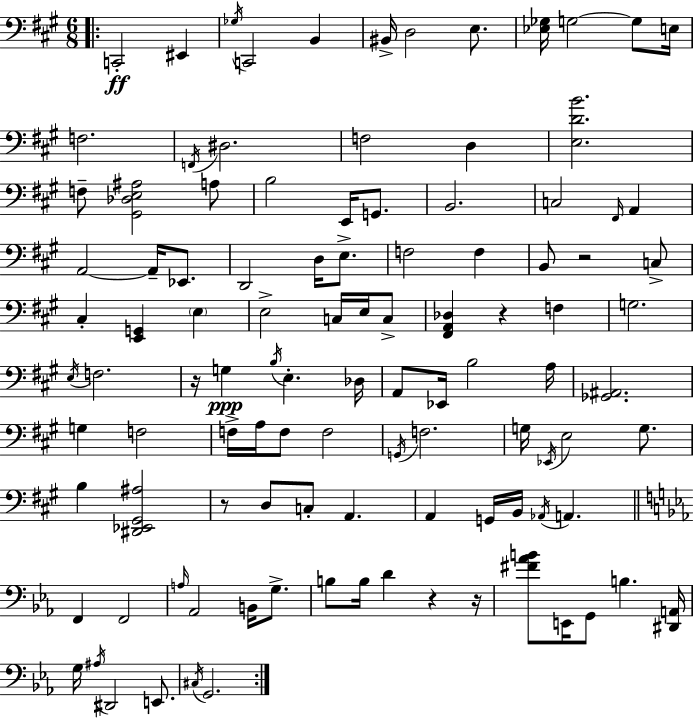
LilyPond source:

{
  \clef bass
  \numericTimeSignature
  \time 6/8
  \key a \major
  \repeat volta 2 { \bar ".|:" c,2-.\ff eis,4 | \acciaccatura { ges16 } c,2 b,4 | bis,16-> d2 e8. | <ees ges>16 g2~ g8 e16 | \break f2. | \acciaccatura { f,16 } dis2. | f2 d4 | <e d' b'>2. | \break f8-- <gis, des e ais>2 a8 | b2 e,16 g,8. | b,2. | c2 \grace { fis,16 } a,4 | \break a,2~ a,16-- ees,8. | d,2 d16 e8.-> | f2 f4 | b,8 r2 c8-> | \break cis4-. <e, g,>4 \parenthesize e4 | e2-> c16 e16 c8-> | <fis, a, des>4 r4 f4 | g2. | \break \acciaccatura { e16 } f2. | r16 g4\ppp \acciaccatura { b16 } e4.-. des16 | a,8 ees,16 b2 a16 | <ges, ais,>2. | \break g4 f2 | f16-> a16 f8 f2 | \acciaccatura { g,16 } f2. | g16 \acciaccatura { ees,16 } e2 g8. | \break b4 <dis, ees, gis, ais>2 | r8 d8 c8-. a,4. | a,4 g,16 b,16 \acciaccatura { aes,16 } a,4. | \bar "||" \break \key ees \major f,4 f,2 | \grace { a16 } aes,2 b,16 g8.-> | b8 b16 d'4 r4 r16 | <fis' aes' b'>8 e,16 g,8 b4. <dis, a,>16 | \break g16 \acciaccatura { ais16 } dis,2 e,8. | \acciaccatura { cis16 } g,2. | }
}